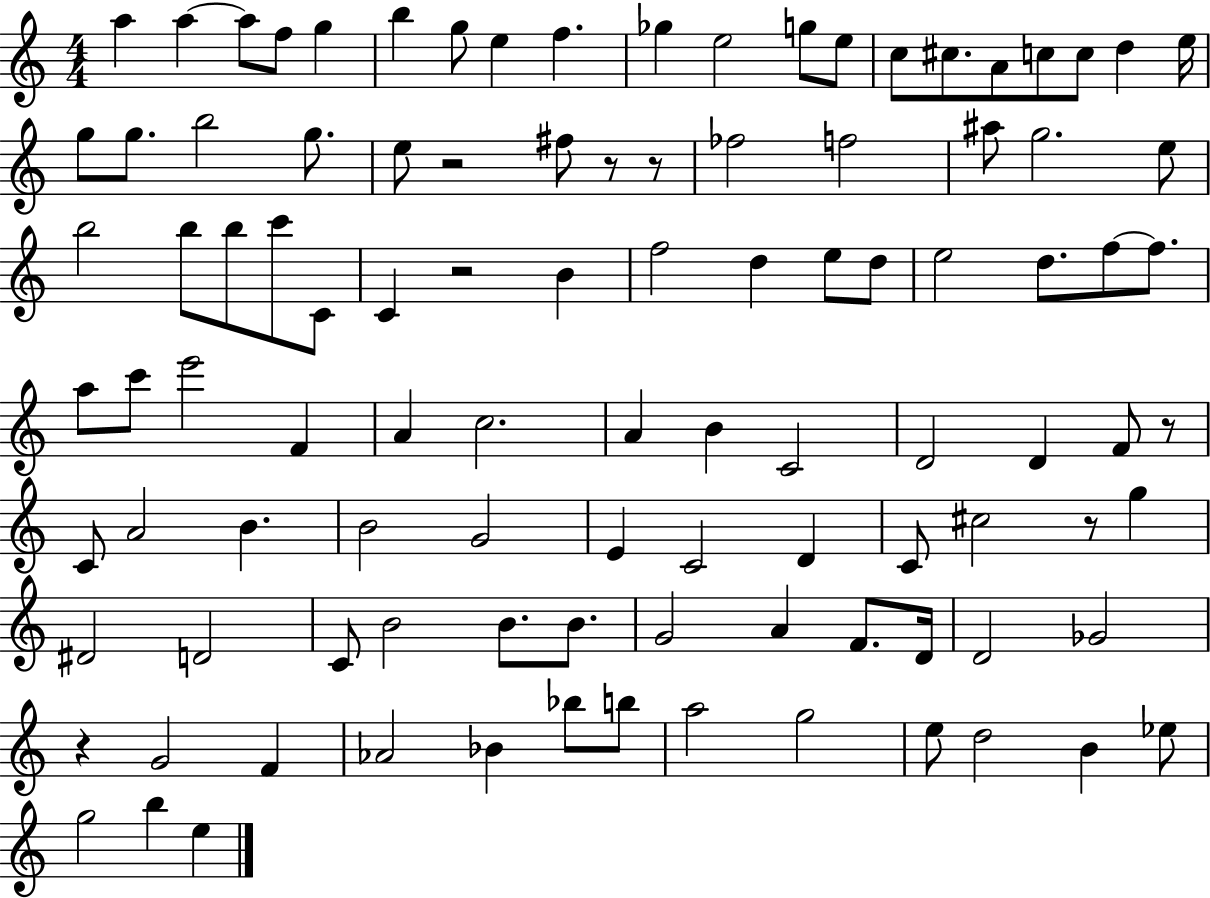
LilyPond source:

{
  \clef treble
  \numericTimeSignature
  \time 4/4
  \key c \major
  a''4 a''4~ a''8 f''8 g''4 | b''4 g''8 e''4 f''4. | ges''4 e''2 g''8 e''8 | c''8 cis''8. a'8 c''8 c''8 d''4 e''16 | \break g''8 g''8. b''2 g''8. | e''8 r2 fis''8 r8 r8 | fes''2 f''2 | ais''8 g''2. e''8 | \break b''2 b''8 b''8 c'''8 c'8 | c'4 r2 b'4 | f''2 d''4 e''8 d''8 | e''2 d''8. f''8~ f''8. | \break a''8 c'''8 e'''2 f'4 | a'4 c''2. | a'4 b'4 c'2 | d'2 d'4 f'8 r8 | \break c'8 a'2 b'4. | b'2 g'2 | e'4 c'2 d'4 | c'8 cis''2 r8 g''4 | \break dis'2 d'2 | c'8 b'2 b'8. b'8. | g'2 a'4 f'8. d'16 | d'2 ges'2 | \break r4 g'2 f'4 | aes'2 bes'4 bes''8 b''8 | a''2 g''2 | e''8 d''2 b'4 ees''8 | \break g''2 b''4 e''4 | \bar "|."
}